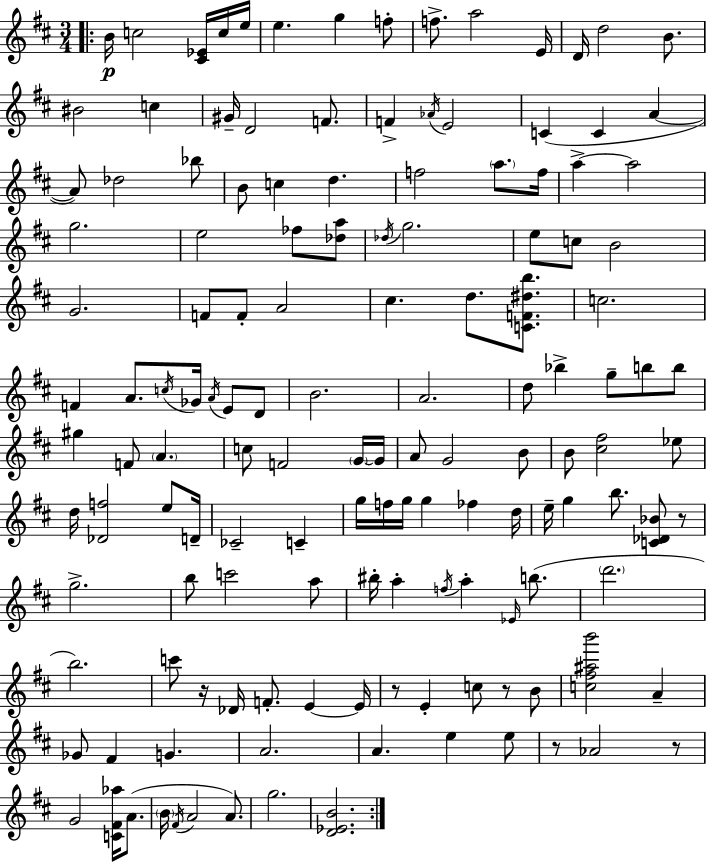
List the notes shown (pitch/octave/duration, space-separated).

B4/s C5/h [C#4,Eb4]/s C5/s E5/s E5/q. G5/q F5/e F5/e. A5/h E4/s D4/s D5/h B4/e. B#4/h C5/q G#4/s D4/h F4/e. F4/q {Ab4/s} E4/h C4/q C4/q A4/q A4/e Db5/h Bb5/e B4/e C5/q D5/q. F5/h A5/e. F5/s A5/q A5/h G5/h. E5/h Fb5/e [Db5,A5]/e {Db5/s} G5/h. E5/e C5/e B4/h G4/h. F4/e F4/e A4/h C#5/q. D5/e. [C4,F4,D#5,B5]/e. C5/h. F4/q A4/e. {C5/s} Gb4/s {A4/s} E4/e D4/e B4/h. A4/h. D5/e Bb5/q G5/e B5/e B5/e G#5/q F4/e A4/q. C5/e F4/h G4/s G4/s A4/e G4/h B4/e B4/e [C#5,F#5]/h Eb5/e D5/s [Db4,F5]/h E5/e D4/s Cb4/h C4/q G5/s F5/s G5/s G5/q Fb5/q D5/s E5/s G5/q B5/e. [C4,Db4,Bb4]/e R/e G5/h. B5/e C6/h A5/e B#5/s A5/q {F5/s} A5/q {Eb4/s} B5/e. D6/h. B5/h. C6/e R/s Db4/s F4/e. E4/q E4/s R/e E4/q C5/e R/e B4/e [C5,F#5,A#5,B6]/h A4/q Gb4/e F#4/q G4/q. A4/h. A4/q. E5/q E5/e R/e Ab4/h R/e G4/h [C4,F#4,Ab5]/s A4/e. B4/s {F#4/s} A4/h A4/e. G5/h. [D4,Eb4,B4]/h.